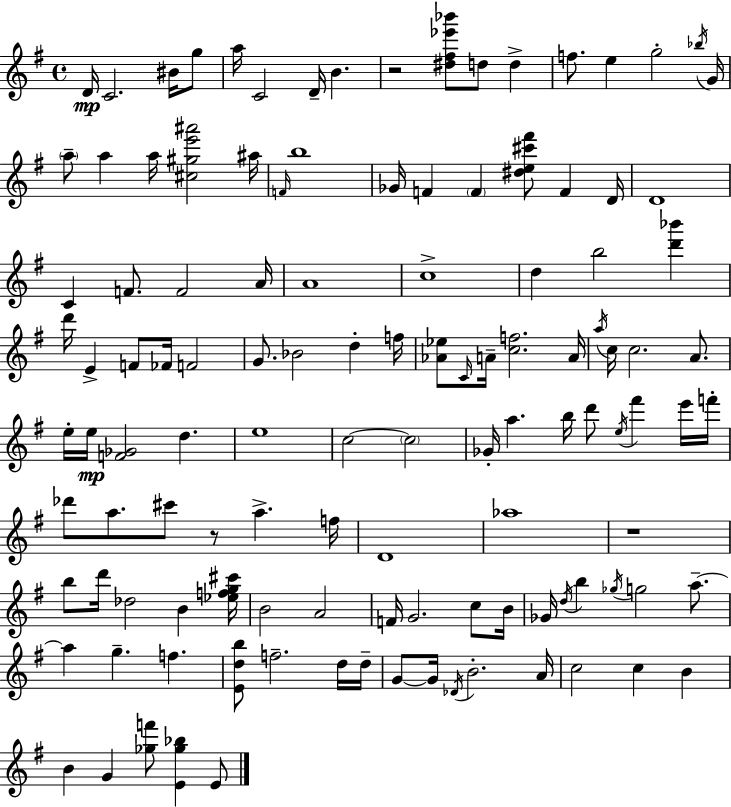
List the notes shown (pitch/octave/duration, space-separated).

D4/s C4/h. B#4/s G5/e A5/s C4/h D4/s B4/q. R/h [D#5,F#5,Eb6,Bb6]/e D5/e D5/q F5/e. E5/q G5/h {Bb5/s} G4/s A5/e A5/q A5/s [C#5,G#5,E6,A#6]/h A#5/s {F4/s} B5/w Gb4/s F4/q F4/q [D#5,E5,C#6,F#6]/e F4/q D4/s D4/w C4/q F4/e. F4/h A4/s A4/w C5/w D5/q B5/h [D6,Bb6]/q D6/s E4/q F4/e Fb4/s F4/h G4/e. Bb4/h D5/q F5/s [Ab4,Eb5]/e {C4/s} A4/s [C5,F5]/h. A4/s {A5/s} C5/s C5/h. A4/e. E5/s E5/s [F4,Gb4]/h D5/q. E5/w C5/h C5/h Gb4/s A5/q. B5/s D6/e {E5/s} F#6/q E6/s F6/s Db6/e A5/e. C#6/e R/e A5/q. F5/s D4/w Ab5/w R/w B5/e D6/s Db5/h B4/q [Eb5,F5,G5,C#6]/s B4/h A4/h F4/s G4/h. C5/e B4/s Gb4/s {D5/s} B5/q {Gb5/s} G5/h A5/e. A5/q G5/q. F5/q. [E4,D5,B5]/e F5/h. D5/s D5/s G4/e G4/s {Db4/s} B4/h. A4/s C5/h C5/q B4/q B4/q G4/q [Gb5,F6]/e [E4,Gb5,Bb5]/q E4/e